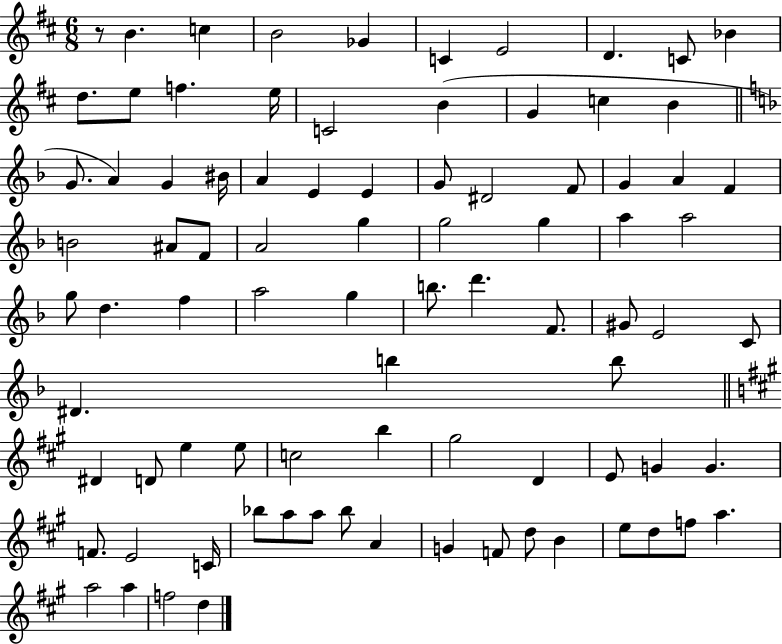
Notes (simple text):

R/e B4/q. C5/q B4/h Gb4/q C4/q E4/h D4/q. C4/e Bb4/q D5/e. E5/e F5/q. E5/s C4/h B4/q G4/q C5/q B4/q G4/e. A4/q G4/q B#4/s A4/q E4/q E4/q G4/e D#4/h F4/e G4/q A4/q F4/q B4/h A#4/e F4/e A4/h G5/q G5/h G5/q A5/q A5/h G5/e D5/q. F5/q A5/h G5/q B5/e. D6/q. F4/e. G#4/e E4/h C4/e D#4/q. B5/q B5/e D#4/q D4/e E5/q E5/e C5/h B5/q G#5/h D4/q E4/e G4/q G4/q. F4/e. E4/h C4/s Bb5/e A5/e A5/e Bb5/e A4/q G4/q F4/e D5/e B4/q E5/e D5/e F5/e A5/q. A5/h A5/q F5/h D5/q